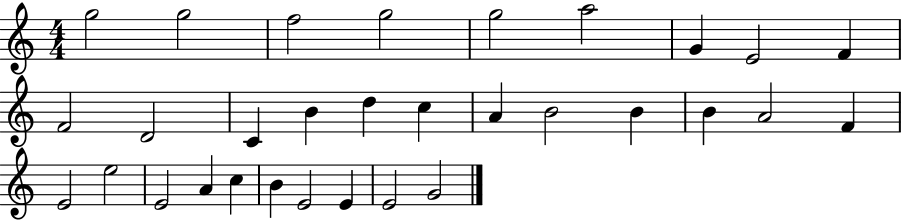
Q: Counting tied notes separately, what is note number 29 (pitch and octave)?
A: E4